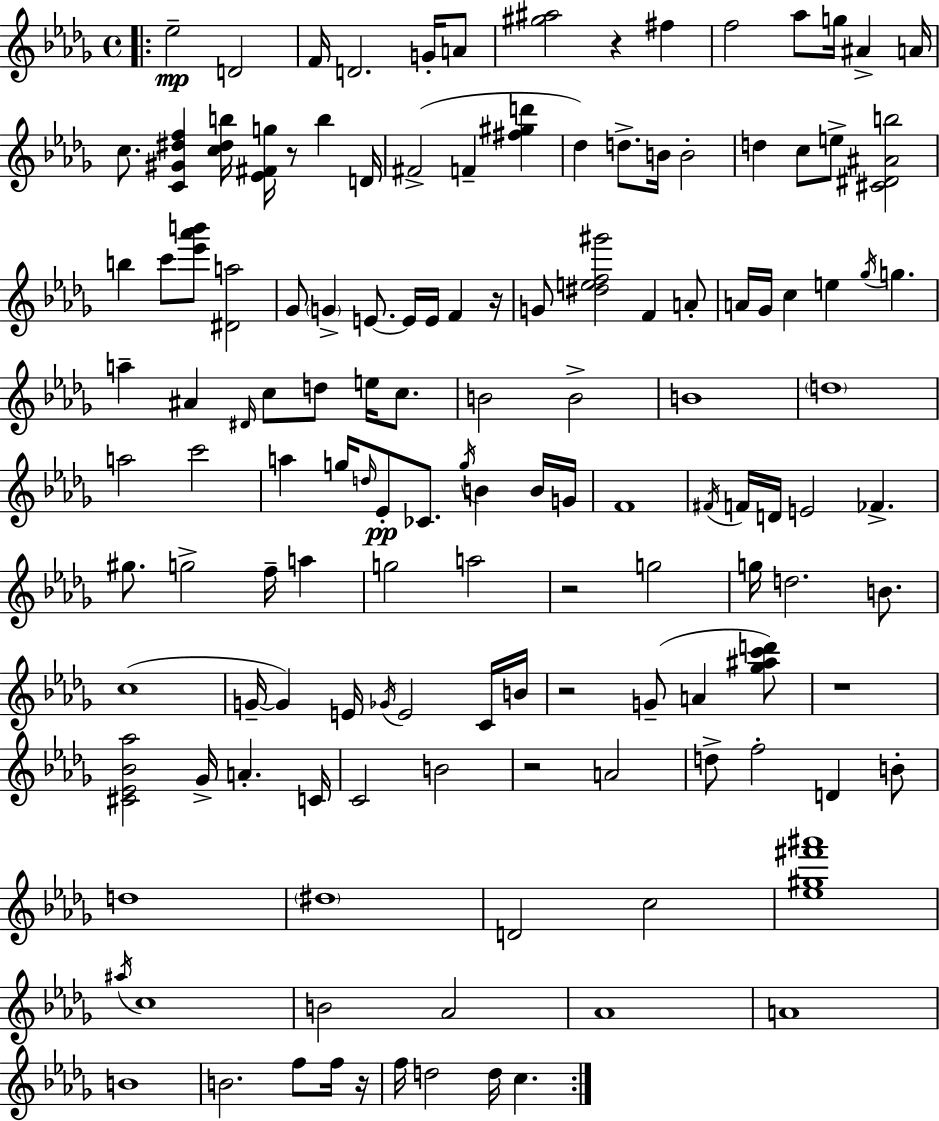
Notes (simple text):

Eb5/h D4/h F4/s D4/h. G4/s A4/e [G#5,A#5]/h R/q F#5/q F5/h Ab5/e G5/s A#4/q A4/s C5/e. [C4,G#4,D#5,F5]/q [C5,D#5,B5]/s [Eb4,F#4,G5]/s R/e B5/q D4/s F#4/h F4/q [F#5,G#5,D6]/q Db5/q D5/e. B4/s B4/h D5/q C5/e E5/e [C#4,D#4,A#4,B5]/h B5/q C6/e [Eb6,Ab6,B6]/e [D#4,A5]/h Gb4/e G4/q E4/e. E4/s E4/s F4/q R/s G4/e [D#5,E5,F5,G#6]/h F4/q A4/e A4/s Gb4/s C5/q E5/q {Gb5/s} G5/q. A5/q A#4/q {D#4/s} C5/e D5/e E5/s C5/e. B4/h B4/h B4/w D5/w A5/h C6/h A5/q G5/s {D5/s} Eb4/e Cb4/e. {G5/s} B4/q B4/s G4/s F4/w {F#4/s} F4/s D4/s E4/h Fb4/q. G#5/e. G5/h F5/s A5/q G5/h A5/h R/h G5/h G5/s D5/h. B4/e. C5/w G4/s G4/q E4/s {Gb4/s} E4/h C4/s B4/s R/h G4/e A4/q [Gb5,A#5,C6,D6]/e R/w [C#4,Eb4,Bb4,Ab5]/h Gb4/s A4/q. C4/s C4/h B4/h R/h A4/h D5/e F5/h D4/q B4/e D5/w D#5/w D4/h C5/h [Eb5,G#5,F#6,A#6]/w {A#5/s} C5/w B4/h Ab4/h Ab4/w A4/w B4/w B4/h. F5/e F5/s R/s F5/s D5/h D5/s C5/q.